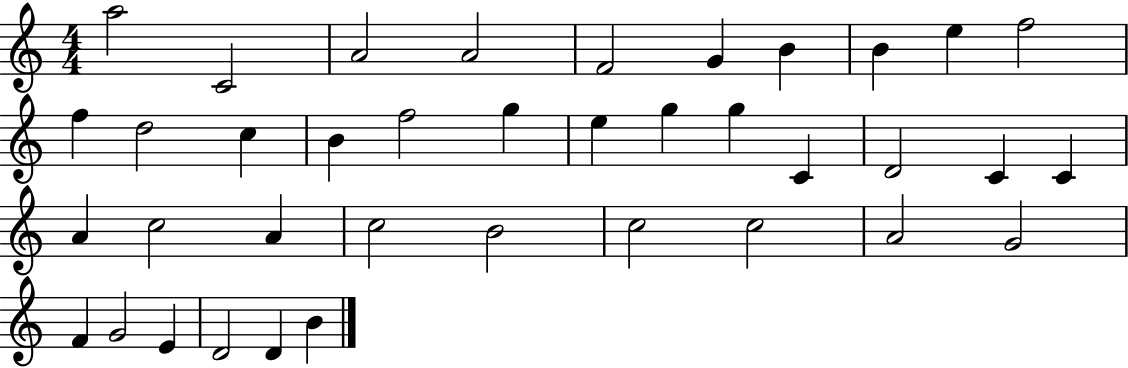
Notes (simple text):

A5/h C4/h A4/h A4/h F4/h G4/q B4/q B4/q E5/q F5/h F5/q D5/h C5/q B4/q F5/h G5/q E5/q G5/q G5/q C4/q D4/h C4/q C4/q A4/q C5/h A4/q C5/h B4/h C5/h C5/h A4/h G4/h F4/q G4/h E4/q D4/h D4/q B4/q